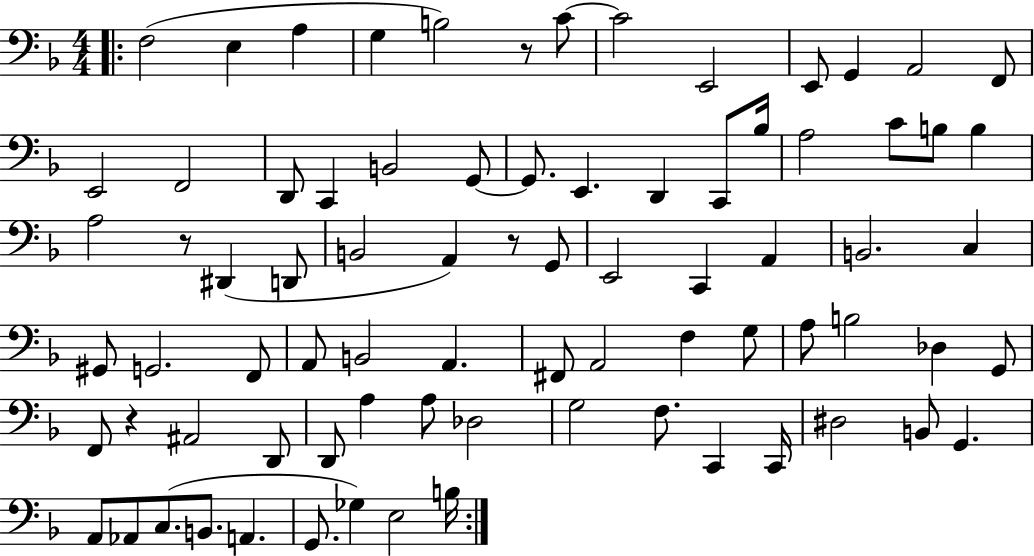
X:1
T:
M:4/4
L:1/8
K:F clef=bass
|: (F,4 E,2 A,2 | G,2 =B,4) z C- | C4 E,,4 | E,, G,,2 A,,4 F,, |
E,,4 F,,4 | D,, C,,2 =B,,4 G,,- | G,,3/2 E,,3 D,,2 C,, B,/2 | A,4 C =B, =B,2 |
A,4 z (^D,,2 =D,, | =B,,4 A,,2) z G,, | E,,4 C,,2 A,,2 | =B,,6 C,2 |
^G,, =G,,6 F,, | A,, =B,,4 A,,3 | ^F,, A,,4 =F,2 G, | A, =B,4 _D,2 G,, |
F,, z2 ^A,,4 D,, | D,, A,2 A, _D,4 | G,4 F,3/2 C,,2 C,,/2 | ^D,4 =B,, G,,3 |
A,, _A,, (C,3/2 =B,,3/2 =A,,3 | G,,3/2 _G,2) E,4 =B,/2 :|